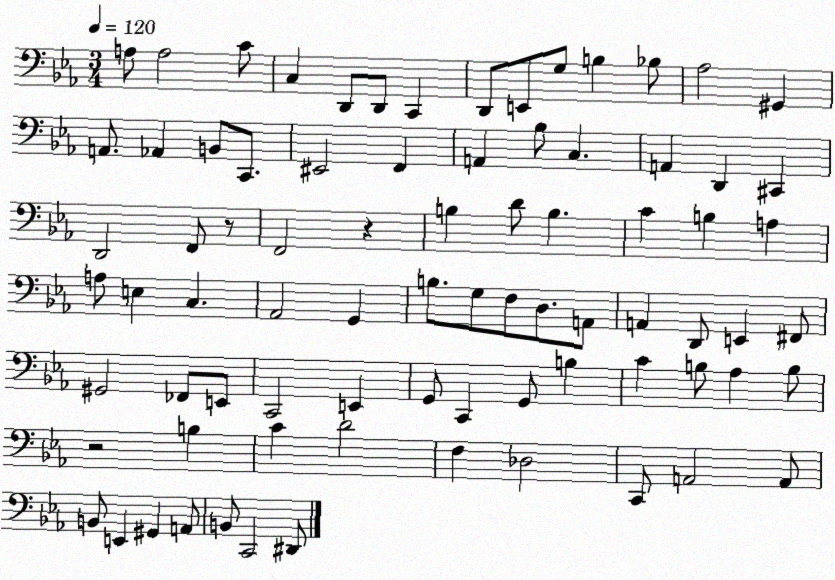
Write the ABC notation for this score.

X:1
T:
M:3/4
L:1/8
Q:1/4=120
K:Eb clef=bass
=A, =A,4 C | C,2 D,, D,, C,,2 | D,, =E,, G, =B,2 _B, | A,4 ^G,,2 |
=A,,3/2 _A,,2 =B,, C,,3/2 | ^E,,4 F,,2 | =A,,2 B, C,3 | =A,,2 D,,2 ^C,,2 |
D,,4 F,, z | F,,4 z2 | =B,2 D =B,3 | C2 =B,2 =A,2 |
=A, =E,2 C,3 | A,,4 G,,2 | =B,3/2 G, F, D,3/2 =A,, | =A,,2 D,, =E,,2 ^F,, |
^G,,4 _F,, =E,, | C,,4 =E,,2 | G,, C,,2 G,, =B,2 | C2 =B, A,2 =B, |
z4 =B,2 | C2 D4 | F,2 _D,4 | C,, =A,,4 =A,, |
=B,, =E,,2 ^G,,2 =A,, | =B,, C,,4 ^D,, |]